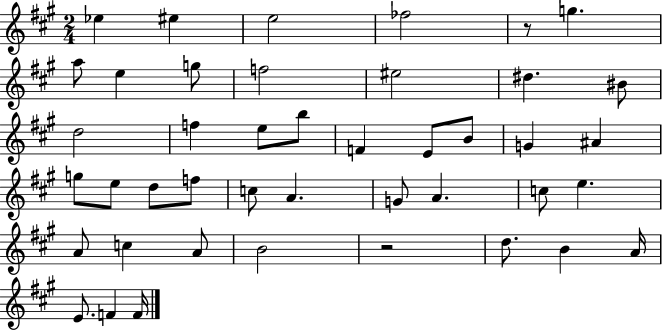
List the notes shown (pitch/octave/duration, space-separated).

Eb5/q E#5/q E5/h Fb5/h R/e G5/q. A5/e E5/q G5/e F5/h E#5/h D#5/q. B#4/e D5/h F5/q E5/e B5/e F4/q E4/e B4/e G4/q A#4/q G5/e E5/e D5/e F5/e C5/e A4/q. G4/e A4/q. C5/e E5/q. A4/e C5/q A4/e B4/h R/h D5/e. B4/q A4/s E4/e. F4/q F4/s